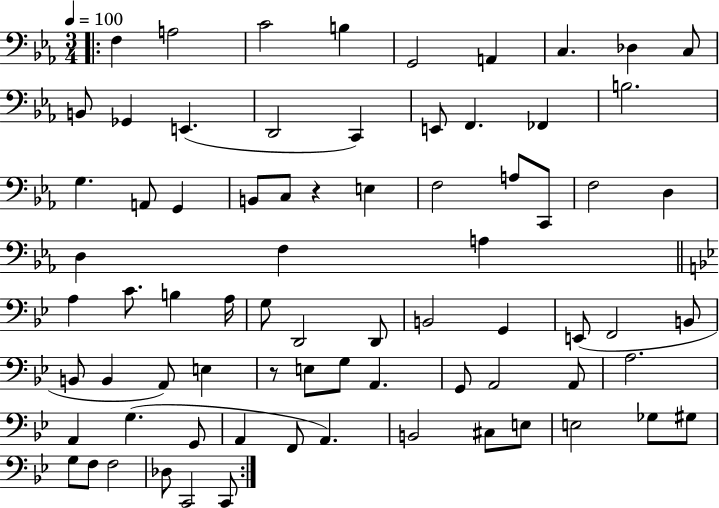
F3/q A3/h C4/h B3/q G2/h A2/q C3/q. Db3/q C3/e B2/e Gb2/q E2/q. D2/h C2/q E2/e F2/q. Fb2/q B3/h. G3/q. A2/e G2/q B2/e C3/e R/q E3/q F3/h A3/e C2/e F3/h D3/q D3/q F3/q A3/q A3/q C4/e. B3/q A3/s G3/e D2/h D2/e B2/h G2/q E2/e F2/h B2/e B2/e B2/q A2/e E3/q R/e E3/e G3/e A2/q. G2/e A2/h A2/e A3/h. A2/q G3/q. G2/e A2/q F2/e A2/q. B2/h C#3/e E3/e E3/h Gb3/e G#3/e G3/e F3/e F3/h Db3/e C2/h C2/e